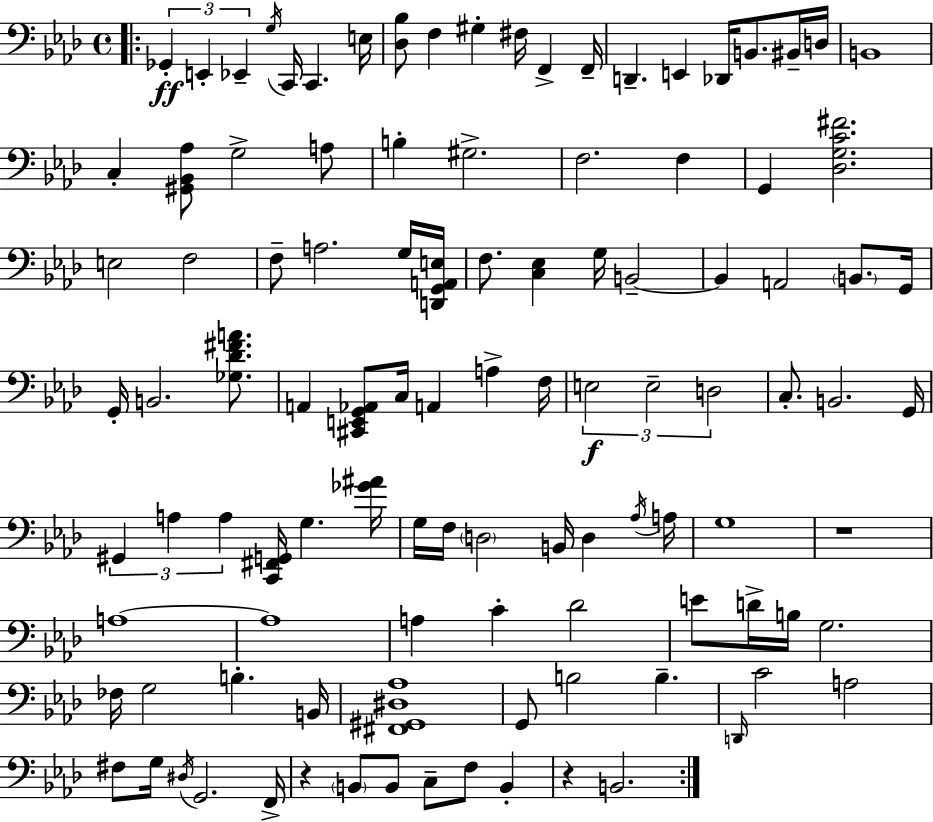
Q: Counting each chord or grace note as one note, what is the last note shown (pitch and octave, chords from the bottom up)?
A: B2